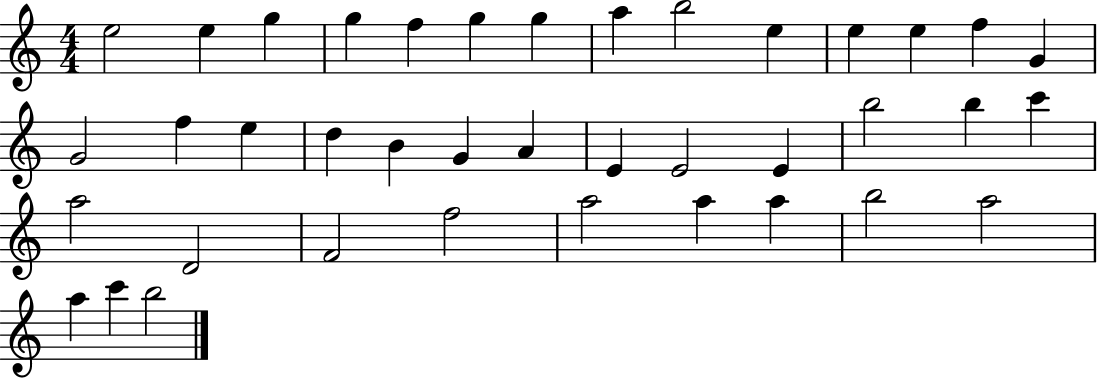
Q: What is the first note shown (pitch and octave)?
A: E5